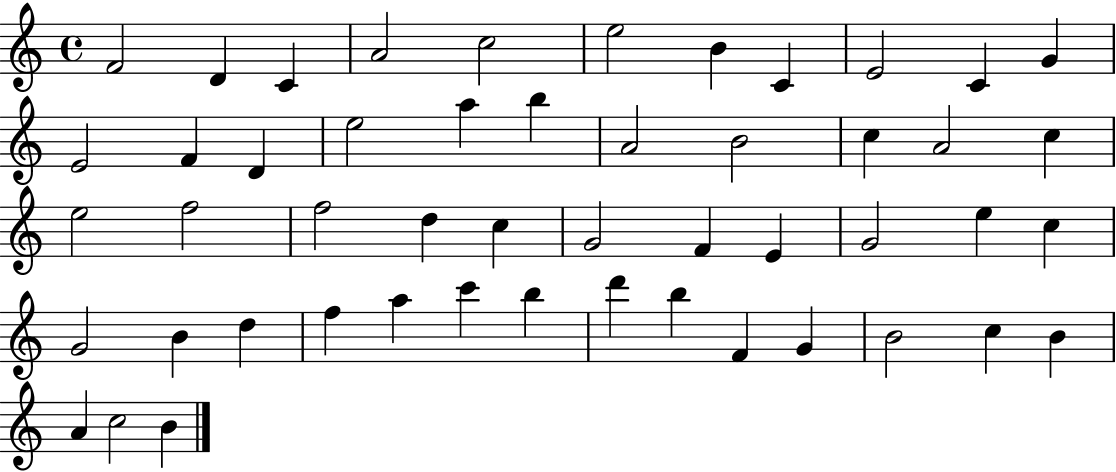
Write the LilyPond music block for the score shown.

{
  \clef treble
  \time 4/4
  \defaultTimeSignature
  \key c \major
  f'2 d'4 c'4 | a'2 c''2 | e''2 b'4 c'4 | e'2 c'4 g'4 | \break e'2 f'4 d'4 | e''2 a''4 b''4 | a'2 b'2 | c''4 a'2 c''4 | \break e''2 f''2 | f''2 d''4 c''4 | g'2 f'4 e'4 | g'2 e''4 c''4 | \break g'2 b'4 d''4 | f''4 a''4 c'''4 b''4 | d'''4 b''4 f'4 g'4 | b'2 c''4 b'4 | \break a'4 c''2 b'4 | \bar "|."
}